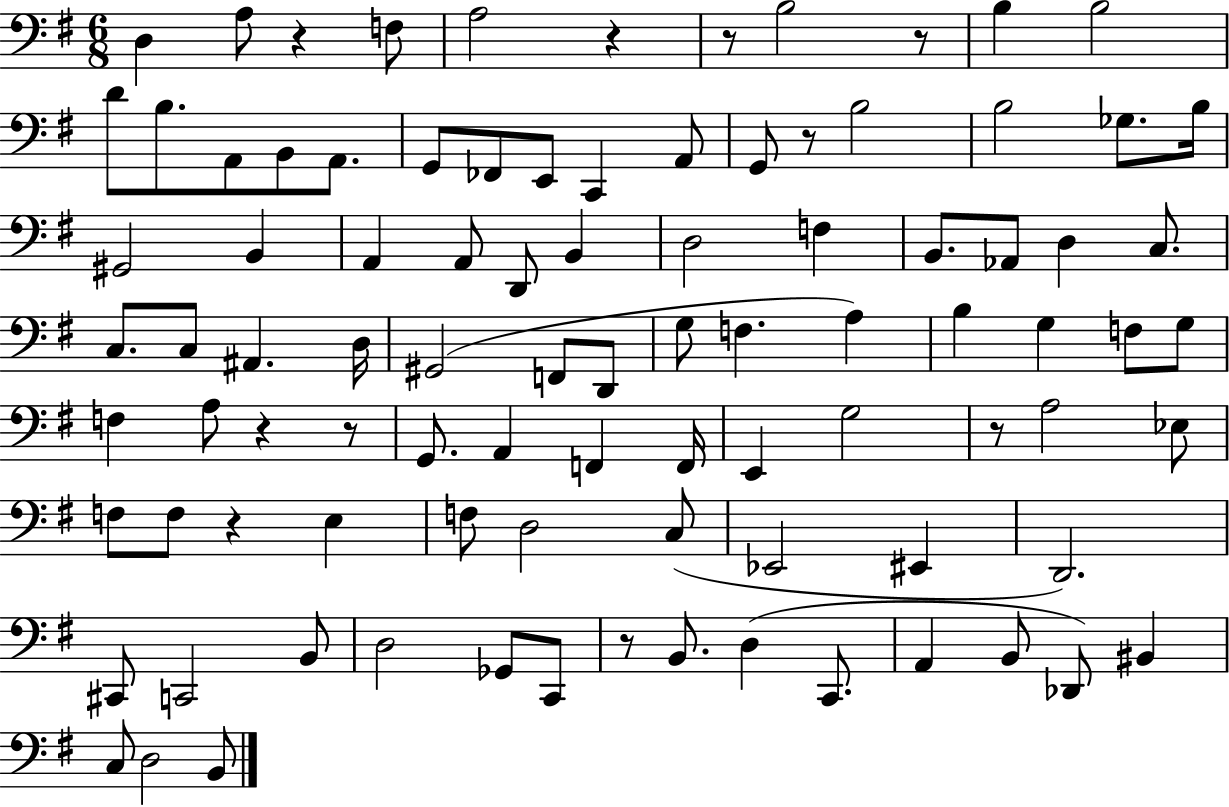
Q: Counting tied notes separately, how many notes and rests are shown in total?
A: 93